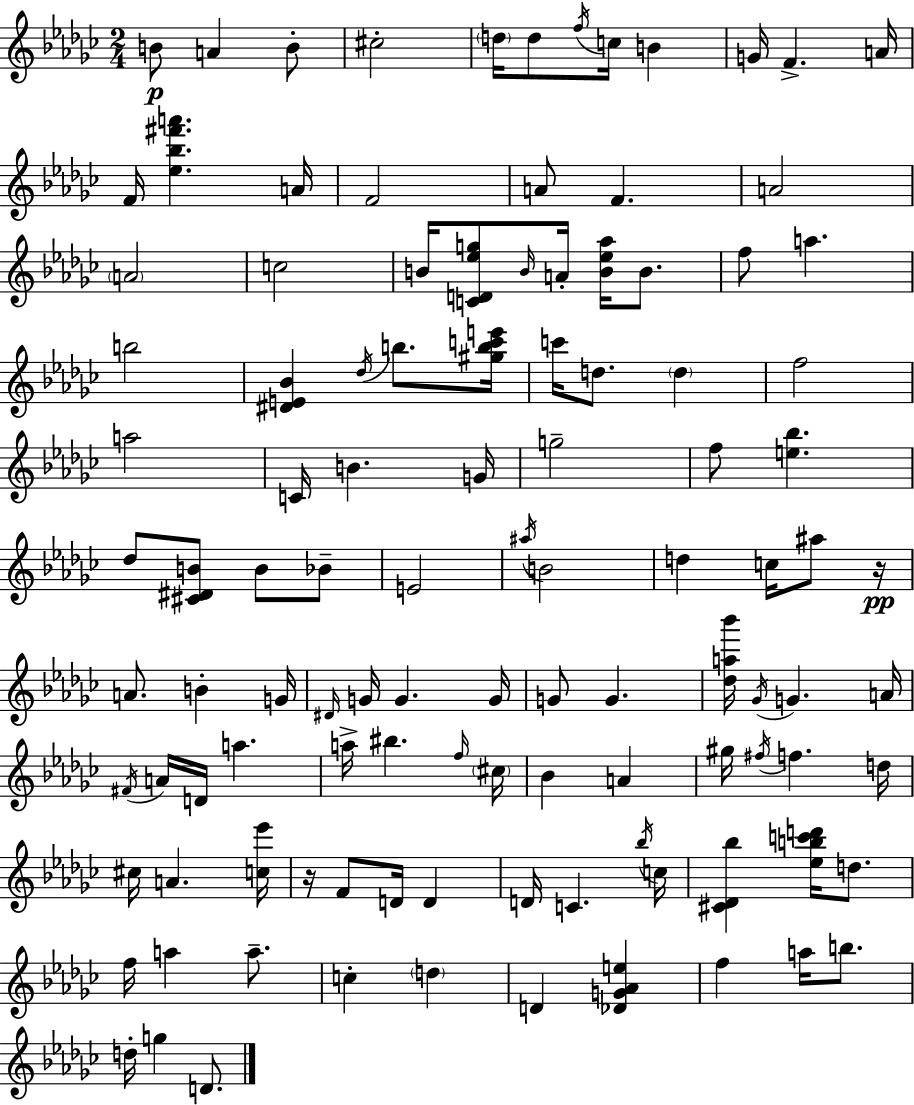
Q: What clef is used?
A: treble